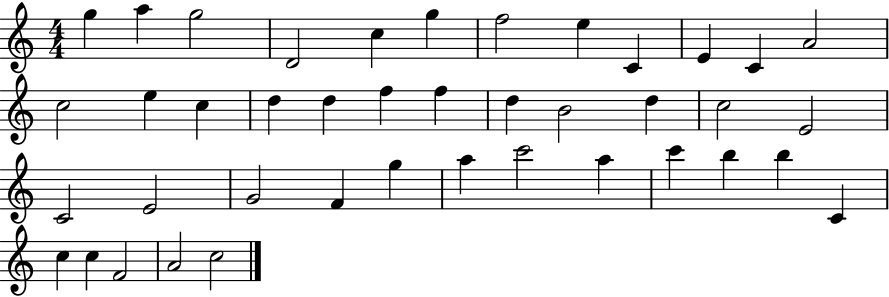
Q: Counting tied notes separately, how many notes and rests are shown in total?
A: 41